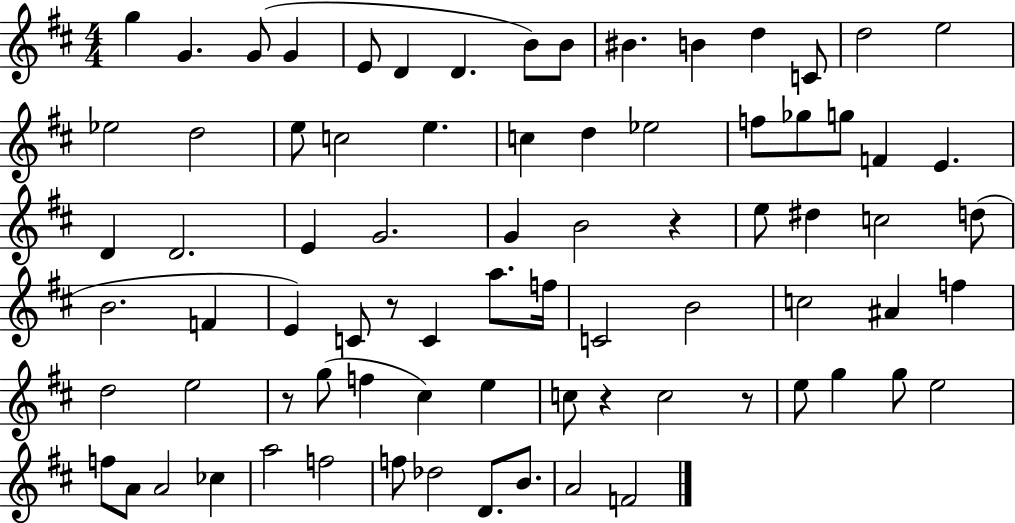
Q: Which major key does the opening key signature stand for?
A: D major